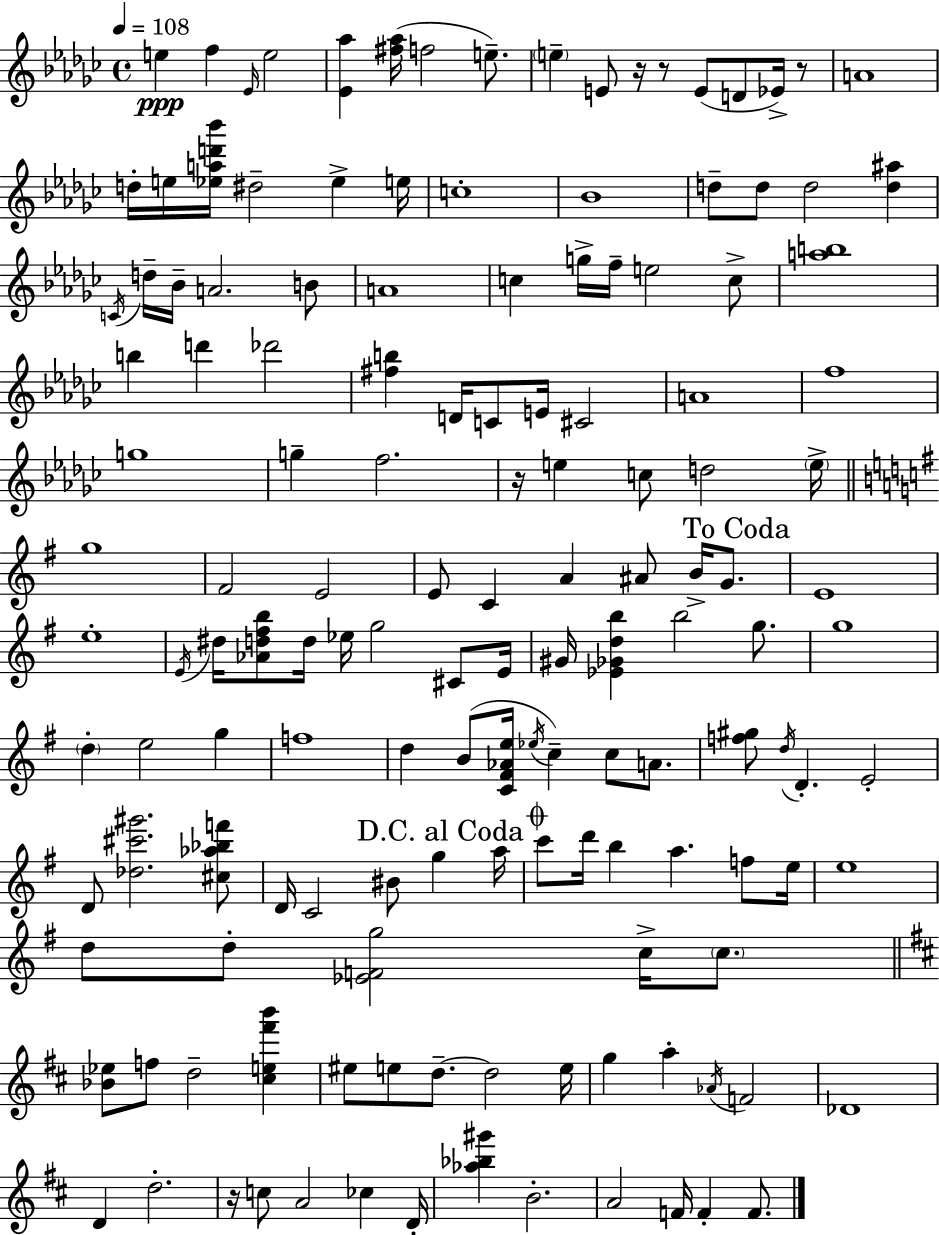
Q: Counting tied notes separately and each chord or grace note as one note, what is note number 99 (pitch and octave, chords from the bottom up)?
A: C4